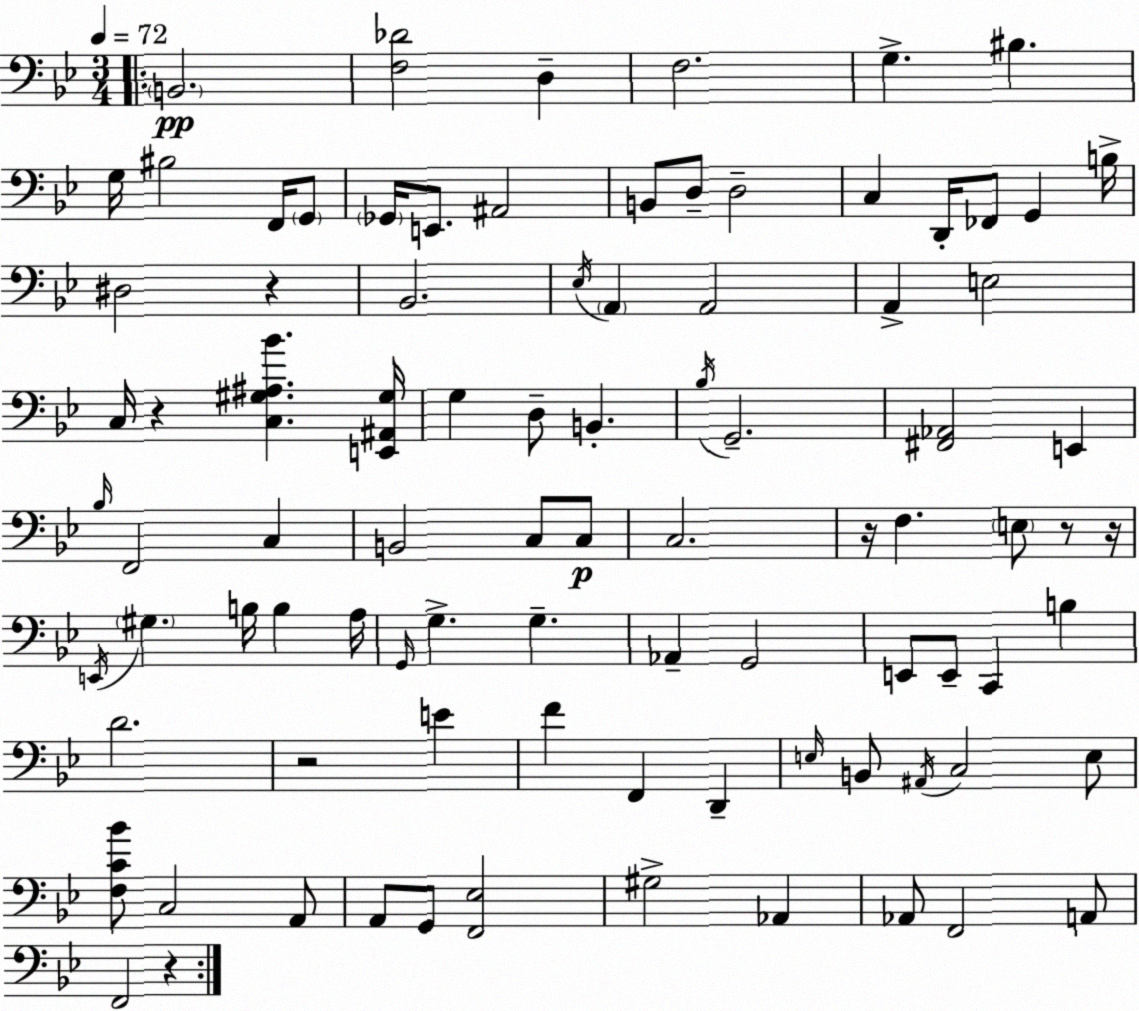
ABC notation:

X:1
T:
M:3/4
L:1/8
Q:1/4=72
K:Bb clef=bass
|: !pp!=B,,6 | [F,_D]4 !tenuto!=D,2 | F,6 | !accent!G,3 ^B,3 |
G,/2 ^B,4 F,,/2 G,, | _G,,/2 =E,,3/2 ^A,,4 | =B,, !tenuto!D, !tenuto!D,4 | C,2 .D,,/2 _F,, G,,2 !accent!=B,/2 |
^D,4 z2 | B,,6 | {/E,/2} A,,2 A,,4 | !accent!A,,2 =E,4 |
C,/2 z2 [C,^G,^A,B]3 [=E,,^A,,^G,]/2 | G,2 !tenuto!D, .=B,,3 | {/B,/2} !tenuto!G,,6 | [^F,,_A,,]4 =E,,2 |
{B,/2} F,,4 C,2 | =B,,4 C, !p!C, | C,6 | z/2 F,3 =E, z z/2 |
{/=E,,/2} ^G,3 =B,/2 =B,2 A,/2 | {G,,/2} !accent!G,3 !tenuto!G,3 | !tenuto!_A,,2 G,,4 | =E,, !tenuto!=E,, C,,2 =B,2 |
D6 | z4 =E2 | F2 F,,2 !tenuto!D,,2 | {=E,/2} =B,, {/^A,,/2} C,4 =E, |
[F,CB] C,4 A,, | A,, G,, [F,,E,]4 | !accent!^G,4 _A,,2 | _A,, F,,4 =A,, |
F,,4 z2 :|